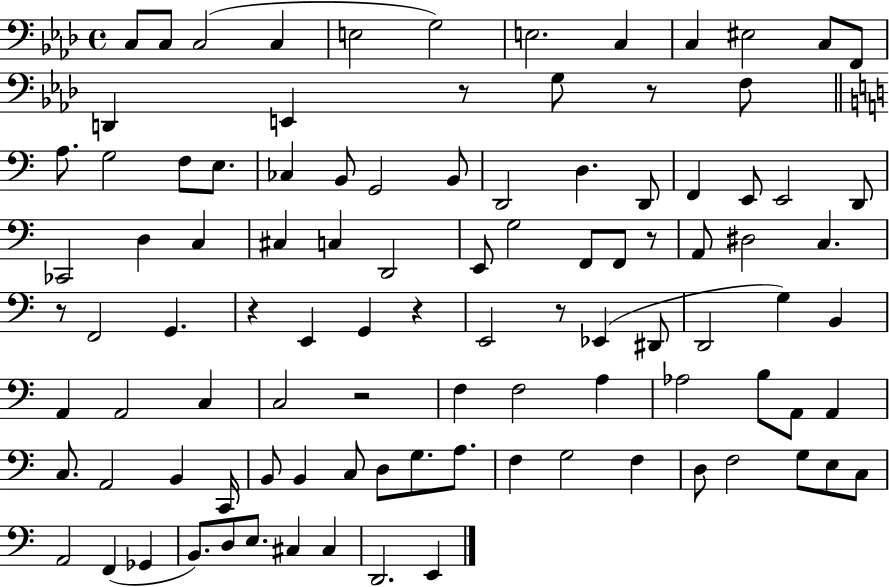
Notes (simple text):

C3/e C3/e C3/h C3/q E3/h G3/h E3/h. C3/q C3/q E#3/h C3/e F2/e D2/q E2/q R/e G3/e R/e F3/e A3/e. G3/h F3/e E3/e. Cb3/q B2/e G2/h B2/e D2/h D3/q. D2/e F2/q E2/e E2/h D2/e Cb2/h D3/q C3/q C#3/q C3/q D2/h E2/e G3/h F2/e F2/e R/e A2/e D#3/h C3/q. R/e F2/h G2/q. R/q E2/q G2/q R/q E2/h R/e Eb2/q D#2/e D2/h G3/q B2/q A2/q A2/h C3/q C3/h R/h F3/q F3/h A3/q Ab3/h B3/e A2/e A2/q C3/e. A2/h B2/q C2/s B2/e B2/q C3/e D3/e G3/e. A3/e. F3/q G3/h F3/q D3/e F3/h G3/e E3/e C3/e A2/h F2/q Gb2/q B2/e. D3/e E3/e. C#3/q C#3/q D2/h. E2/q